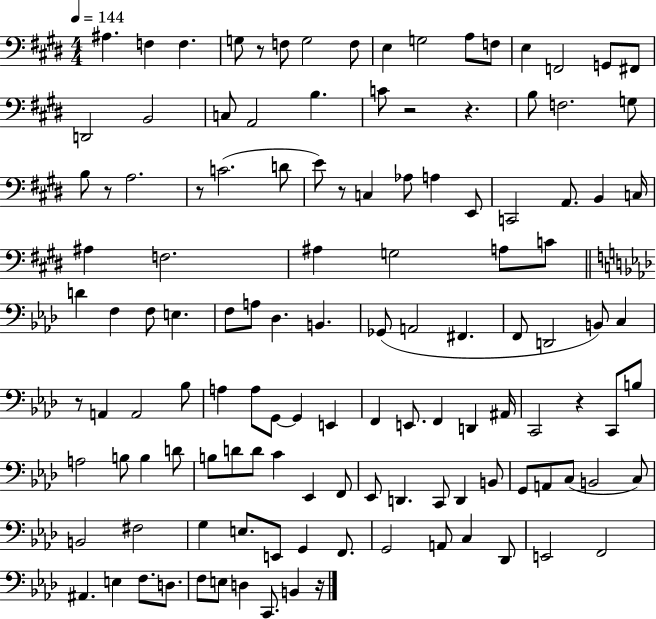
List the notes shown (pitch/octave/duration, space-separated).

A#3/q. F3/q F3/q. G3/e R/e F3/e G3/h F3/e E3/q G3/h A3/e F3/e E3/q F2/h G2/e F#2/e D2/h B2/h C3/e A2/h B3/q. C4/e R/h R/q. B3/e F3/h. G3/e B3/e R/e A3/h. R/e C4/h. D4/e E4/e R/e C3/q Ab3/e A3/q E2/e C2/h A2/e. B2/q C3/s A#3/q F3/h. A#3/q G3/h A3/e C4/e D4/q F3/q F3/e E3/q. F3/e A3/e Db3/q. B2/q. Gb2/e A2/h F#2/q. F2/e D2/h B2/e C3/q R/e A2/q A2/h Bb3/e A3/q A3/e G2/e G2/q E2/q F2/q E2/e. F2/q D2/q A#2/s C2/h R/q C2/e B3/e A3/h B3/e B3/q D4/e B3/e D4/e D4/e C4/q Eb2/q F2/e Eb2/e D2/q. C2/e D2/q B2/e G2/e A2/e C3/e B2/h C3/e B2/h F#3/h G3/q E3/e. E2/e G2/q F2/e. G2/h A2/e C3/q Db2/e E2/h F2/h A#2/q. E3/q F3/e. D3/e. F3/e E3/e D3/q C2/e. B2/q R/s